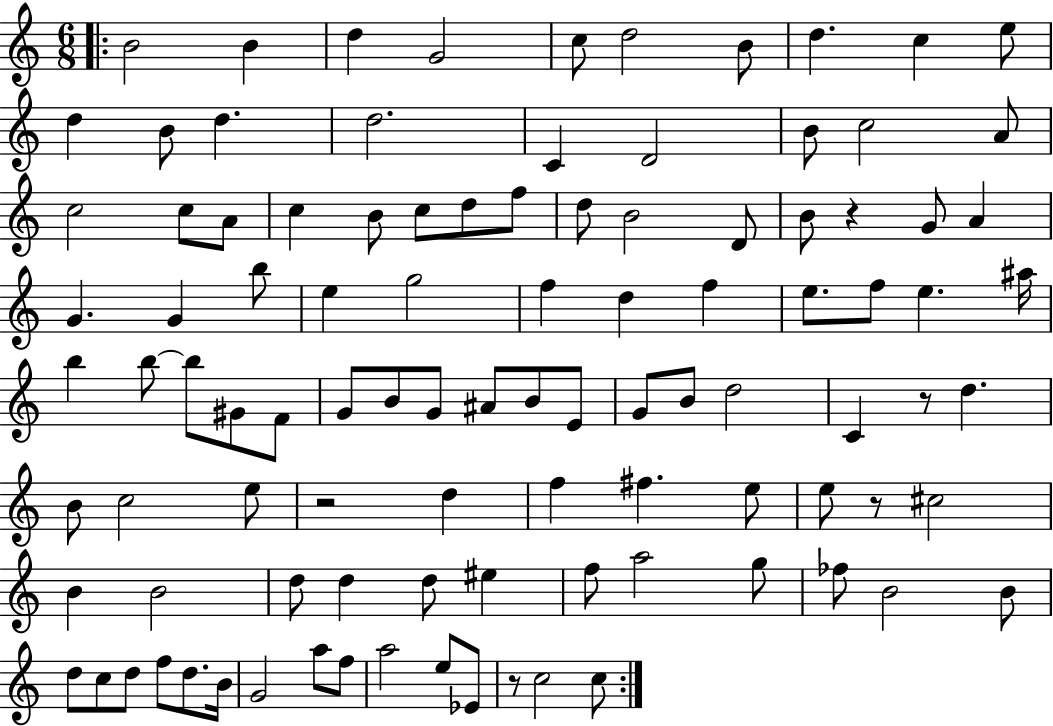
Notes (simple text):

B4/h B4/q D5/q G4/h C5/e D5/h B4/e D5/q. C5/q E5/e D5/q B4/e D5/q. D5/h. C4/q D4/h B4/e C5/h A4/e C5/h C5/e A4/e C5/q B4/e C5/e D5/e F5/e D5/e B4/h D4/e B4/e R/q G4/e A4/q G4/q. G4/q B5/e E5/q G5/h F5/q D5/q F5/q E5/e. F5/e E5/q. A#5/s B5/q B5/e B5/e G#4/e F4/e G4/e B4/e G4/e A#4/e B4/e E4/e G4/e B4/e D5/h C4/q R/e D5/q. B4/e C5/h E5/e R/h D5/q F5/q F#5/q. E5/e E5/e R/e C#5/h B4/q B4/h D5/e D5/q D5/e E#5/q F5/e A5/h G5/e Fb5/e B4/h B4/e D5/e C5/e D5/e F5/e D5/e. B4/s G4/h A5/e F5/e A5/h E5/e Eb4/e R/e C5/h C5/e